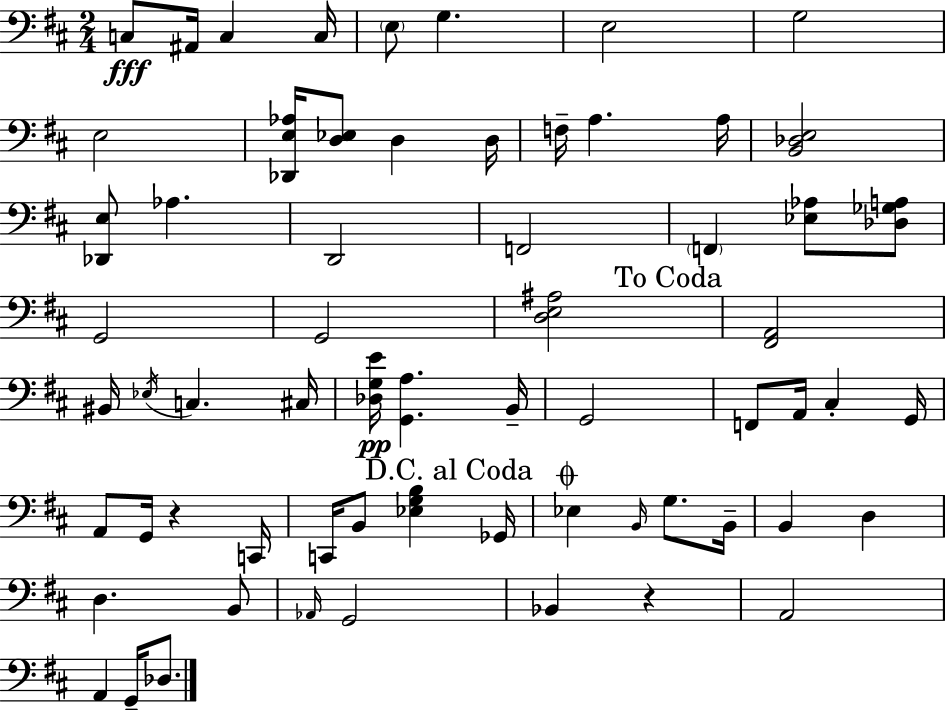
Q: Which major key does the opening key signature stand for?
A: D major